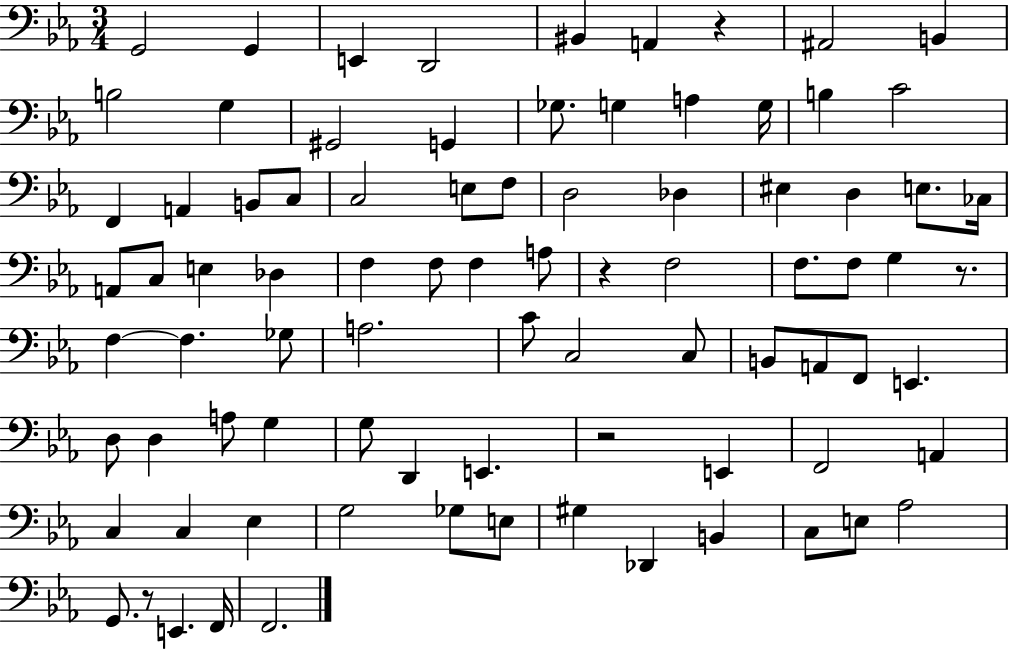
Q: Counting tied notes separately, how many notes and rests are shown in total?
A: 85